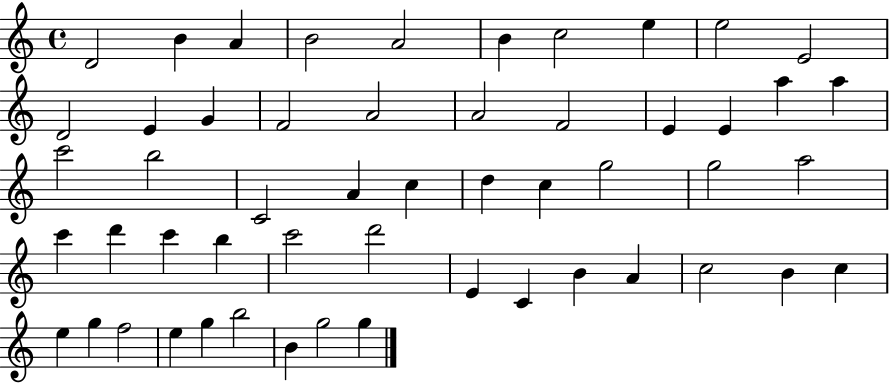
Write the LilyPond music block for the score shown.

{
  \clef treble
  \time 4/4
  \defaultTimeSignature
  \key c \major
  d'2 b'4 a'4 | b'2 a'2 | b'4 c''2 e''4 | e''2 e'2 | \break d'2 e'4 g'4 | f'2 a'2 | a'2 f'2 | e'4 e'4 a''4 a''4 | \break c'''2 b''2 | c'2 a'4 c''4 | d''4 c''4 g''2 | g''2 a''2 | \break c'''4 d'''4 c'''4 b''4 | c'''2 d'''2 | e'4 c'4 b'4 a'4 | c''2 b'4 c''4 | \break e''4 g''4 f''2 | e''4 g''4 b''2 | b'4 g''2 g''4 | \bar "|."
}